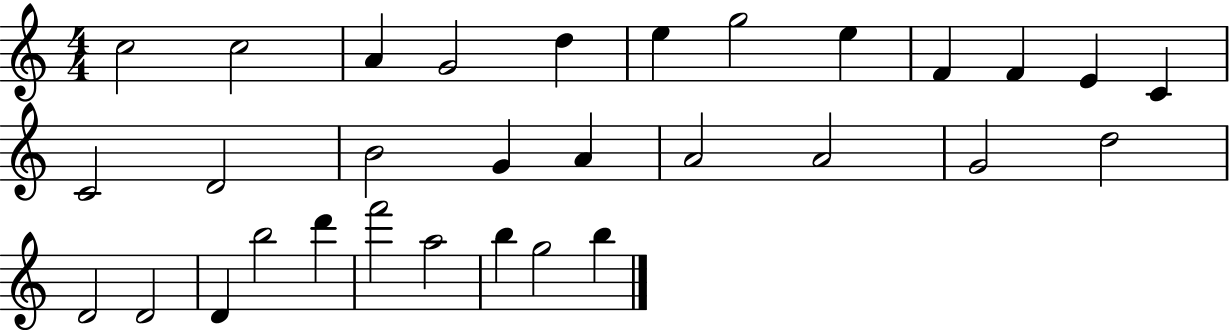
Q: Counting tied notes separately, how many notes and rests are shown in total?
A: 31